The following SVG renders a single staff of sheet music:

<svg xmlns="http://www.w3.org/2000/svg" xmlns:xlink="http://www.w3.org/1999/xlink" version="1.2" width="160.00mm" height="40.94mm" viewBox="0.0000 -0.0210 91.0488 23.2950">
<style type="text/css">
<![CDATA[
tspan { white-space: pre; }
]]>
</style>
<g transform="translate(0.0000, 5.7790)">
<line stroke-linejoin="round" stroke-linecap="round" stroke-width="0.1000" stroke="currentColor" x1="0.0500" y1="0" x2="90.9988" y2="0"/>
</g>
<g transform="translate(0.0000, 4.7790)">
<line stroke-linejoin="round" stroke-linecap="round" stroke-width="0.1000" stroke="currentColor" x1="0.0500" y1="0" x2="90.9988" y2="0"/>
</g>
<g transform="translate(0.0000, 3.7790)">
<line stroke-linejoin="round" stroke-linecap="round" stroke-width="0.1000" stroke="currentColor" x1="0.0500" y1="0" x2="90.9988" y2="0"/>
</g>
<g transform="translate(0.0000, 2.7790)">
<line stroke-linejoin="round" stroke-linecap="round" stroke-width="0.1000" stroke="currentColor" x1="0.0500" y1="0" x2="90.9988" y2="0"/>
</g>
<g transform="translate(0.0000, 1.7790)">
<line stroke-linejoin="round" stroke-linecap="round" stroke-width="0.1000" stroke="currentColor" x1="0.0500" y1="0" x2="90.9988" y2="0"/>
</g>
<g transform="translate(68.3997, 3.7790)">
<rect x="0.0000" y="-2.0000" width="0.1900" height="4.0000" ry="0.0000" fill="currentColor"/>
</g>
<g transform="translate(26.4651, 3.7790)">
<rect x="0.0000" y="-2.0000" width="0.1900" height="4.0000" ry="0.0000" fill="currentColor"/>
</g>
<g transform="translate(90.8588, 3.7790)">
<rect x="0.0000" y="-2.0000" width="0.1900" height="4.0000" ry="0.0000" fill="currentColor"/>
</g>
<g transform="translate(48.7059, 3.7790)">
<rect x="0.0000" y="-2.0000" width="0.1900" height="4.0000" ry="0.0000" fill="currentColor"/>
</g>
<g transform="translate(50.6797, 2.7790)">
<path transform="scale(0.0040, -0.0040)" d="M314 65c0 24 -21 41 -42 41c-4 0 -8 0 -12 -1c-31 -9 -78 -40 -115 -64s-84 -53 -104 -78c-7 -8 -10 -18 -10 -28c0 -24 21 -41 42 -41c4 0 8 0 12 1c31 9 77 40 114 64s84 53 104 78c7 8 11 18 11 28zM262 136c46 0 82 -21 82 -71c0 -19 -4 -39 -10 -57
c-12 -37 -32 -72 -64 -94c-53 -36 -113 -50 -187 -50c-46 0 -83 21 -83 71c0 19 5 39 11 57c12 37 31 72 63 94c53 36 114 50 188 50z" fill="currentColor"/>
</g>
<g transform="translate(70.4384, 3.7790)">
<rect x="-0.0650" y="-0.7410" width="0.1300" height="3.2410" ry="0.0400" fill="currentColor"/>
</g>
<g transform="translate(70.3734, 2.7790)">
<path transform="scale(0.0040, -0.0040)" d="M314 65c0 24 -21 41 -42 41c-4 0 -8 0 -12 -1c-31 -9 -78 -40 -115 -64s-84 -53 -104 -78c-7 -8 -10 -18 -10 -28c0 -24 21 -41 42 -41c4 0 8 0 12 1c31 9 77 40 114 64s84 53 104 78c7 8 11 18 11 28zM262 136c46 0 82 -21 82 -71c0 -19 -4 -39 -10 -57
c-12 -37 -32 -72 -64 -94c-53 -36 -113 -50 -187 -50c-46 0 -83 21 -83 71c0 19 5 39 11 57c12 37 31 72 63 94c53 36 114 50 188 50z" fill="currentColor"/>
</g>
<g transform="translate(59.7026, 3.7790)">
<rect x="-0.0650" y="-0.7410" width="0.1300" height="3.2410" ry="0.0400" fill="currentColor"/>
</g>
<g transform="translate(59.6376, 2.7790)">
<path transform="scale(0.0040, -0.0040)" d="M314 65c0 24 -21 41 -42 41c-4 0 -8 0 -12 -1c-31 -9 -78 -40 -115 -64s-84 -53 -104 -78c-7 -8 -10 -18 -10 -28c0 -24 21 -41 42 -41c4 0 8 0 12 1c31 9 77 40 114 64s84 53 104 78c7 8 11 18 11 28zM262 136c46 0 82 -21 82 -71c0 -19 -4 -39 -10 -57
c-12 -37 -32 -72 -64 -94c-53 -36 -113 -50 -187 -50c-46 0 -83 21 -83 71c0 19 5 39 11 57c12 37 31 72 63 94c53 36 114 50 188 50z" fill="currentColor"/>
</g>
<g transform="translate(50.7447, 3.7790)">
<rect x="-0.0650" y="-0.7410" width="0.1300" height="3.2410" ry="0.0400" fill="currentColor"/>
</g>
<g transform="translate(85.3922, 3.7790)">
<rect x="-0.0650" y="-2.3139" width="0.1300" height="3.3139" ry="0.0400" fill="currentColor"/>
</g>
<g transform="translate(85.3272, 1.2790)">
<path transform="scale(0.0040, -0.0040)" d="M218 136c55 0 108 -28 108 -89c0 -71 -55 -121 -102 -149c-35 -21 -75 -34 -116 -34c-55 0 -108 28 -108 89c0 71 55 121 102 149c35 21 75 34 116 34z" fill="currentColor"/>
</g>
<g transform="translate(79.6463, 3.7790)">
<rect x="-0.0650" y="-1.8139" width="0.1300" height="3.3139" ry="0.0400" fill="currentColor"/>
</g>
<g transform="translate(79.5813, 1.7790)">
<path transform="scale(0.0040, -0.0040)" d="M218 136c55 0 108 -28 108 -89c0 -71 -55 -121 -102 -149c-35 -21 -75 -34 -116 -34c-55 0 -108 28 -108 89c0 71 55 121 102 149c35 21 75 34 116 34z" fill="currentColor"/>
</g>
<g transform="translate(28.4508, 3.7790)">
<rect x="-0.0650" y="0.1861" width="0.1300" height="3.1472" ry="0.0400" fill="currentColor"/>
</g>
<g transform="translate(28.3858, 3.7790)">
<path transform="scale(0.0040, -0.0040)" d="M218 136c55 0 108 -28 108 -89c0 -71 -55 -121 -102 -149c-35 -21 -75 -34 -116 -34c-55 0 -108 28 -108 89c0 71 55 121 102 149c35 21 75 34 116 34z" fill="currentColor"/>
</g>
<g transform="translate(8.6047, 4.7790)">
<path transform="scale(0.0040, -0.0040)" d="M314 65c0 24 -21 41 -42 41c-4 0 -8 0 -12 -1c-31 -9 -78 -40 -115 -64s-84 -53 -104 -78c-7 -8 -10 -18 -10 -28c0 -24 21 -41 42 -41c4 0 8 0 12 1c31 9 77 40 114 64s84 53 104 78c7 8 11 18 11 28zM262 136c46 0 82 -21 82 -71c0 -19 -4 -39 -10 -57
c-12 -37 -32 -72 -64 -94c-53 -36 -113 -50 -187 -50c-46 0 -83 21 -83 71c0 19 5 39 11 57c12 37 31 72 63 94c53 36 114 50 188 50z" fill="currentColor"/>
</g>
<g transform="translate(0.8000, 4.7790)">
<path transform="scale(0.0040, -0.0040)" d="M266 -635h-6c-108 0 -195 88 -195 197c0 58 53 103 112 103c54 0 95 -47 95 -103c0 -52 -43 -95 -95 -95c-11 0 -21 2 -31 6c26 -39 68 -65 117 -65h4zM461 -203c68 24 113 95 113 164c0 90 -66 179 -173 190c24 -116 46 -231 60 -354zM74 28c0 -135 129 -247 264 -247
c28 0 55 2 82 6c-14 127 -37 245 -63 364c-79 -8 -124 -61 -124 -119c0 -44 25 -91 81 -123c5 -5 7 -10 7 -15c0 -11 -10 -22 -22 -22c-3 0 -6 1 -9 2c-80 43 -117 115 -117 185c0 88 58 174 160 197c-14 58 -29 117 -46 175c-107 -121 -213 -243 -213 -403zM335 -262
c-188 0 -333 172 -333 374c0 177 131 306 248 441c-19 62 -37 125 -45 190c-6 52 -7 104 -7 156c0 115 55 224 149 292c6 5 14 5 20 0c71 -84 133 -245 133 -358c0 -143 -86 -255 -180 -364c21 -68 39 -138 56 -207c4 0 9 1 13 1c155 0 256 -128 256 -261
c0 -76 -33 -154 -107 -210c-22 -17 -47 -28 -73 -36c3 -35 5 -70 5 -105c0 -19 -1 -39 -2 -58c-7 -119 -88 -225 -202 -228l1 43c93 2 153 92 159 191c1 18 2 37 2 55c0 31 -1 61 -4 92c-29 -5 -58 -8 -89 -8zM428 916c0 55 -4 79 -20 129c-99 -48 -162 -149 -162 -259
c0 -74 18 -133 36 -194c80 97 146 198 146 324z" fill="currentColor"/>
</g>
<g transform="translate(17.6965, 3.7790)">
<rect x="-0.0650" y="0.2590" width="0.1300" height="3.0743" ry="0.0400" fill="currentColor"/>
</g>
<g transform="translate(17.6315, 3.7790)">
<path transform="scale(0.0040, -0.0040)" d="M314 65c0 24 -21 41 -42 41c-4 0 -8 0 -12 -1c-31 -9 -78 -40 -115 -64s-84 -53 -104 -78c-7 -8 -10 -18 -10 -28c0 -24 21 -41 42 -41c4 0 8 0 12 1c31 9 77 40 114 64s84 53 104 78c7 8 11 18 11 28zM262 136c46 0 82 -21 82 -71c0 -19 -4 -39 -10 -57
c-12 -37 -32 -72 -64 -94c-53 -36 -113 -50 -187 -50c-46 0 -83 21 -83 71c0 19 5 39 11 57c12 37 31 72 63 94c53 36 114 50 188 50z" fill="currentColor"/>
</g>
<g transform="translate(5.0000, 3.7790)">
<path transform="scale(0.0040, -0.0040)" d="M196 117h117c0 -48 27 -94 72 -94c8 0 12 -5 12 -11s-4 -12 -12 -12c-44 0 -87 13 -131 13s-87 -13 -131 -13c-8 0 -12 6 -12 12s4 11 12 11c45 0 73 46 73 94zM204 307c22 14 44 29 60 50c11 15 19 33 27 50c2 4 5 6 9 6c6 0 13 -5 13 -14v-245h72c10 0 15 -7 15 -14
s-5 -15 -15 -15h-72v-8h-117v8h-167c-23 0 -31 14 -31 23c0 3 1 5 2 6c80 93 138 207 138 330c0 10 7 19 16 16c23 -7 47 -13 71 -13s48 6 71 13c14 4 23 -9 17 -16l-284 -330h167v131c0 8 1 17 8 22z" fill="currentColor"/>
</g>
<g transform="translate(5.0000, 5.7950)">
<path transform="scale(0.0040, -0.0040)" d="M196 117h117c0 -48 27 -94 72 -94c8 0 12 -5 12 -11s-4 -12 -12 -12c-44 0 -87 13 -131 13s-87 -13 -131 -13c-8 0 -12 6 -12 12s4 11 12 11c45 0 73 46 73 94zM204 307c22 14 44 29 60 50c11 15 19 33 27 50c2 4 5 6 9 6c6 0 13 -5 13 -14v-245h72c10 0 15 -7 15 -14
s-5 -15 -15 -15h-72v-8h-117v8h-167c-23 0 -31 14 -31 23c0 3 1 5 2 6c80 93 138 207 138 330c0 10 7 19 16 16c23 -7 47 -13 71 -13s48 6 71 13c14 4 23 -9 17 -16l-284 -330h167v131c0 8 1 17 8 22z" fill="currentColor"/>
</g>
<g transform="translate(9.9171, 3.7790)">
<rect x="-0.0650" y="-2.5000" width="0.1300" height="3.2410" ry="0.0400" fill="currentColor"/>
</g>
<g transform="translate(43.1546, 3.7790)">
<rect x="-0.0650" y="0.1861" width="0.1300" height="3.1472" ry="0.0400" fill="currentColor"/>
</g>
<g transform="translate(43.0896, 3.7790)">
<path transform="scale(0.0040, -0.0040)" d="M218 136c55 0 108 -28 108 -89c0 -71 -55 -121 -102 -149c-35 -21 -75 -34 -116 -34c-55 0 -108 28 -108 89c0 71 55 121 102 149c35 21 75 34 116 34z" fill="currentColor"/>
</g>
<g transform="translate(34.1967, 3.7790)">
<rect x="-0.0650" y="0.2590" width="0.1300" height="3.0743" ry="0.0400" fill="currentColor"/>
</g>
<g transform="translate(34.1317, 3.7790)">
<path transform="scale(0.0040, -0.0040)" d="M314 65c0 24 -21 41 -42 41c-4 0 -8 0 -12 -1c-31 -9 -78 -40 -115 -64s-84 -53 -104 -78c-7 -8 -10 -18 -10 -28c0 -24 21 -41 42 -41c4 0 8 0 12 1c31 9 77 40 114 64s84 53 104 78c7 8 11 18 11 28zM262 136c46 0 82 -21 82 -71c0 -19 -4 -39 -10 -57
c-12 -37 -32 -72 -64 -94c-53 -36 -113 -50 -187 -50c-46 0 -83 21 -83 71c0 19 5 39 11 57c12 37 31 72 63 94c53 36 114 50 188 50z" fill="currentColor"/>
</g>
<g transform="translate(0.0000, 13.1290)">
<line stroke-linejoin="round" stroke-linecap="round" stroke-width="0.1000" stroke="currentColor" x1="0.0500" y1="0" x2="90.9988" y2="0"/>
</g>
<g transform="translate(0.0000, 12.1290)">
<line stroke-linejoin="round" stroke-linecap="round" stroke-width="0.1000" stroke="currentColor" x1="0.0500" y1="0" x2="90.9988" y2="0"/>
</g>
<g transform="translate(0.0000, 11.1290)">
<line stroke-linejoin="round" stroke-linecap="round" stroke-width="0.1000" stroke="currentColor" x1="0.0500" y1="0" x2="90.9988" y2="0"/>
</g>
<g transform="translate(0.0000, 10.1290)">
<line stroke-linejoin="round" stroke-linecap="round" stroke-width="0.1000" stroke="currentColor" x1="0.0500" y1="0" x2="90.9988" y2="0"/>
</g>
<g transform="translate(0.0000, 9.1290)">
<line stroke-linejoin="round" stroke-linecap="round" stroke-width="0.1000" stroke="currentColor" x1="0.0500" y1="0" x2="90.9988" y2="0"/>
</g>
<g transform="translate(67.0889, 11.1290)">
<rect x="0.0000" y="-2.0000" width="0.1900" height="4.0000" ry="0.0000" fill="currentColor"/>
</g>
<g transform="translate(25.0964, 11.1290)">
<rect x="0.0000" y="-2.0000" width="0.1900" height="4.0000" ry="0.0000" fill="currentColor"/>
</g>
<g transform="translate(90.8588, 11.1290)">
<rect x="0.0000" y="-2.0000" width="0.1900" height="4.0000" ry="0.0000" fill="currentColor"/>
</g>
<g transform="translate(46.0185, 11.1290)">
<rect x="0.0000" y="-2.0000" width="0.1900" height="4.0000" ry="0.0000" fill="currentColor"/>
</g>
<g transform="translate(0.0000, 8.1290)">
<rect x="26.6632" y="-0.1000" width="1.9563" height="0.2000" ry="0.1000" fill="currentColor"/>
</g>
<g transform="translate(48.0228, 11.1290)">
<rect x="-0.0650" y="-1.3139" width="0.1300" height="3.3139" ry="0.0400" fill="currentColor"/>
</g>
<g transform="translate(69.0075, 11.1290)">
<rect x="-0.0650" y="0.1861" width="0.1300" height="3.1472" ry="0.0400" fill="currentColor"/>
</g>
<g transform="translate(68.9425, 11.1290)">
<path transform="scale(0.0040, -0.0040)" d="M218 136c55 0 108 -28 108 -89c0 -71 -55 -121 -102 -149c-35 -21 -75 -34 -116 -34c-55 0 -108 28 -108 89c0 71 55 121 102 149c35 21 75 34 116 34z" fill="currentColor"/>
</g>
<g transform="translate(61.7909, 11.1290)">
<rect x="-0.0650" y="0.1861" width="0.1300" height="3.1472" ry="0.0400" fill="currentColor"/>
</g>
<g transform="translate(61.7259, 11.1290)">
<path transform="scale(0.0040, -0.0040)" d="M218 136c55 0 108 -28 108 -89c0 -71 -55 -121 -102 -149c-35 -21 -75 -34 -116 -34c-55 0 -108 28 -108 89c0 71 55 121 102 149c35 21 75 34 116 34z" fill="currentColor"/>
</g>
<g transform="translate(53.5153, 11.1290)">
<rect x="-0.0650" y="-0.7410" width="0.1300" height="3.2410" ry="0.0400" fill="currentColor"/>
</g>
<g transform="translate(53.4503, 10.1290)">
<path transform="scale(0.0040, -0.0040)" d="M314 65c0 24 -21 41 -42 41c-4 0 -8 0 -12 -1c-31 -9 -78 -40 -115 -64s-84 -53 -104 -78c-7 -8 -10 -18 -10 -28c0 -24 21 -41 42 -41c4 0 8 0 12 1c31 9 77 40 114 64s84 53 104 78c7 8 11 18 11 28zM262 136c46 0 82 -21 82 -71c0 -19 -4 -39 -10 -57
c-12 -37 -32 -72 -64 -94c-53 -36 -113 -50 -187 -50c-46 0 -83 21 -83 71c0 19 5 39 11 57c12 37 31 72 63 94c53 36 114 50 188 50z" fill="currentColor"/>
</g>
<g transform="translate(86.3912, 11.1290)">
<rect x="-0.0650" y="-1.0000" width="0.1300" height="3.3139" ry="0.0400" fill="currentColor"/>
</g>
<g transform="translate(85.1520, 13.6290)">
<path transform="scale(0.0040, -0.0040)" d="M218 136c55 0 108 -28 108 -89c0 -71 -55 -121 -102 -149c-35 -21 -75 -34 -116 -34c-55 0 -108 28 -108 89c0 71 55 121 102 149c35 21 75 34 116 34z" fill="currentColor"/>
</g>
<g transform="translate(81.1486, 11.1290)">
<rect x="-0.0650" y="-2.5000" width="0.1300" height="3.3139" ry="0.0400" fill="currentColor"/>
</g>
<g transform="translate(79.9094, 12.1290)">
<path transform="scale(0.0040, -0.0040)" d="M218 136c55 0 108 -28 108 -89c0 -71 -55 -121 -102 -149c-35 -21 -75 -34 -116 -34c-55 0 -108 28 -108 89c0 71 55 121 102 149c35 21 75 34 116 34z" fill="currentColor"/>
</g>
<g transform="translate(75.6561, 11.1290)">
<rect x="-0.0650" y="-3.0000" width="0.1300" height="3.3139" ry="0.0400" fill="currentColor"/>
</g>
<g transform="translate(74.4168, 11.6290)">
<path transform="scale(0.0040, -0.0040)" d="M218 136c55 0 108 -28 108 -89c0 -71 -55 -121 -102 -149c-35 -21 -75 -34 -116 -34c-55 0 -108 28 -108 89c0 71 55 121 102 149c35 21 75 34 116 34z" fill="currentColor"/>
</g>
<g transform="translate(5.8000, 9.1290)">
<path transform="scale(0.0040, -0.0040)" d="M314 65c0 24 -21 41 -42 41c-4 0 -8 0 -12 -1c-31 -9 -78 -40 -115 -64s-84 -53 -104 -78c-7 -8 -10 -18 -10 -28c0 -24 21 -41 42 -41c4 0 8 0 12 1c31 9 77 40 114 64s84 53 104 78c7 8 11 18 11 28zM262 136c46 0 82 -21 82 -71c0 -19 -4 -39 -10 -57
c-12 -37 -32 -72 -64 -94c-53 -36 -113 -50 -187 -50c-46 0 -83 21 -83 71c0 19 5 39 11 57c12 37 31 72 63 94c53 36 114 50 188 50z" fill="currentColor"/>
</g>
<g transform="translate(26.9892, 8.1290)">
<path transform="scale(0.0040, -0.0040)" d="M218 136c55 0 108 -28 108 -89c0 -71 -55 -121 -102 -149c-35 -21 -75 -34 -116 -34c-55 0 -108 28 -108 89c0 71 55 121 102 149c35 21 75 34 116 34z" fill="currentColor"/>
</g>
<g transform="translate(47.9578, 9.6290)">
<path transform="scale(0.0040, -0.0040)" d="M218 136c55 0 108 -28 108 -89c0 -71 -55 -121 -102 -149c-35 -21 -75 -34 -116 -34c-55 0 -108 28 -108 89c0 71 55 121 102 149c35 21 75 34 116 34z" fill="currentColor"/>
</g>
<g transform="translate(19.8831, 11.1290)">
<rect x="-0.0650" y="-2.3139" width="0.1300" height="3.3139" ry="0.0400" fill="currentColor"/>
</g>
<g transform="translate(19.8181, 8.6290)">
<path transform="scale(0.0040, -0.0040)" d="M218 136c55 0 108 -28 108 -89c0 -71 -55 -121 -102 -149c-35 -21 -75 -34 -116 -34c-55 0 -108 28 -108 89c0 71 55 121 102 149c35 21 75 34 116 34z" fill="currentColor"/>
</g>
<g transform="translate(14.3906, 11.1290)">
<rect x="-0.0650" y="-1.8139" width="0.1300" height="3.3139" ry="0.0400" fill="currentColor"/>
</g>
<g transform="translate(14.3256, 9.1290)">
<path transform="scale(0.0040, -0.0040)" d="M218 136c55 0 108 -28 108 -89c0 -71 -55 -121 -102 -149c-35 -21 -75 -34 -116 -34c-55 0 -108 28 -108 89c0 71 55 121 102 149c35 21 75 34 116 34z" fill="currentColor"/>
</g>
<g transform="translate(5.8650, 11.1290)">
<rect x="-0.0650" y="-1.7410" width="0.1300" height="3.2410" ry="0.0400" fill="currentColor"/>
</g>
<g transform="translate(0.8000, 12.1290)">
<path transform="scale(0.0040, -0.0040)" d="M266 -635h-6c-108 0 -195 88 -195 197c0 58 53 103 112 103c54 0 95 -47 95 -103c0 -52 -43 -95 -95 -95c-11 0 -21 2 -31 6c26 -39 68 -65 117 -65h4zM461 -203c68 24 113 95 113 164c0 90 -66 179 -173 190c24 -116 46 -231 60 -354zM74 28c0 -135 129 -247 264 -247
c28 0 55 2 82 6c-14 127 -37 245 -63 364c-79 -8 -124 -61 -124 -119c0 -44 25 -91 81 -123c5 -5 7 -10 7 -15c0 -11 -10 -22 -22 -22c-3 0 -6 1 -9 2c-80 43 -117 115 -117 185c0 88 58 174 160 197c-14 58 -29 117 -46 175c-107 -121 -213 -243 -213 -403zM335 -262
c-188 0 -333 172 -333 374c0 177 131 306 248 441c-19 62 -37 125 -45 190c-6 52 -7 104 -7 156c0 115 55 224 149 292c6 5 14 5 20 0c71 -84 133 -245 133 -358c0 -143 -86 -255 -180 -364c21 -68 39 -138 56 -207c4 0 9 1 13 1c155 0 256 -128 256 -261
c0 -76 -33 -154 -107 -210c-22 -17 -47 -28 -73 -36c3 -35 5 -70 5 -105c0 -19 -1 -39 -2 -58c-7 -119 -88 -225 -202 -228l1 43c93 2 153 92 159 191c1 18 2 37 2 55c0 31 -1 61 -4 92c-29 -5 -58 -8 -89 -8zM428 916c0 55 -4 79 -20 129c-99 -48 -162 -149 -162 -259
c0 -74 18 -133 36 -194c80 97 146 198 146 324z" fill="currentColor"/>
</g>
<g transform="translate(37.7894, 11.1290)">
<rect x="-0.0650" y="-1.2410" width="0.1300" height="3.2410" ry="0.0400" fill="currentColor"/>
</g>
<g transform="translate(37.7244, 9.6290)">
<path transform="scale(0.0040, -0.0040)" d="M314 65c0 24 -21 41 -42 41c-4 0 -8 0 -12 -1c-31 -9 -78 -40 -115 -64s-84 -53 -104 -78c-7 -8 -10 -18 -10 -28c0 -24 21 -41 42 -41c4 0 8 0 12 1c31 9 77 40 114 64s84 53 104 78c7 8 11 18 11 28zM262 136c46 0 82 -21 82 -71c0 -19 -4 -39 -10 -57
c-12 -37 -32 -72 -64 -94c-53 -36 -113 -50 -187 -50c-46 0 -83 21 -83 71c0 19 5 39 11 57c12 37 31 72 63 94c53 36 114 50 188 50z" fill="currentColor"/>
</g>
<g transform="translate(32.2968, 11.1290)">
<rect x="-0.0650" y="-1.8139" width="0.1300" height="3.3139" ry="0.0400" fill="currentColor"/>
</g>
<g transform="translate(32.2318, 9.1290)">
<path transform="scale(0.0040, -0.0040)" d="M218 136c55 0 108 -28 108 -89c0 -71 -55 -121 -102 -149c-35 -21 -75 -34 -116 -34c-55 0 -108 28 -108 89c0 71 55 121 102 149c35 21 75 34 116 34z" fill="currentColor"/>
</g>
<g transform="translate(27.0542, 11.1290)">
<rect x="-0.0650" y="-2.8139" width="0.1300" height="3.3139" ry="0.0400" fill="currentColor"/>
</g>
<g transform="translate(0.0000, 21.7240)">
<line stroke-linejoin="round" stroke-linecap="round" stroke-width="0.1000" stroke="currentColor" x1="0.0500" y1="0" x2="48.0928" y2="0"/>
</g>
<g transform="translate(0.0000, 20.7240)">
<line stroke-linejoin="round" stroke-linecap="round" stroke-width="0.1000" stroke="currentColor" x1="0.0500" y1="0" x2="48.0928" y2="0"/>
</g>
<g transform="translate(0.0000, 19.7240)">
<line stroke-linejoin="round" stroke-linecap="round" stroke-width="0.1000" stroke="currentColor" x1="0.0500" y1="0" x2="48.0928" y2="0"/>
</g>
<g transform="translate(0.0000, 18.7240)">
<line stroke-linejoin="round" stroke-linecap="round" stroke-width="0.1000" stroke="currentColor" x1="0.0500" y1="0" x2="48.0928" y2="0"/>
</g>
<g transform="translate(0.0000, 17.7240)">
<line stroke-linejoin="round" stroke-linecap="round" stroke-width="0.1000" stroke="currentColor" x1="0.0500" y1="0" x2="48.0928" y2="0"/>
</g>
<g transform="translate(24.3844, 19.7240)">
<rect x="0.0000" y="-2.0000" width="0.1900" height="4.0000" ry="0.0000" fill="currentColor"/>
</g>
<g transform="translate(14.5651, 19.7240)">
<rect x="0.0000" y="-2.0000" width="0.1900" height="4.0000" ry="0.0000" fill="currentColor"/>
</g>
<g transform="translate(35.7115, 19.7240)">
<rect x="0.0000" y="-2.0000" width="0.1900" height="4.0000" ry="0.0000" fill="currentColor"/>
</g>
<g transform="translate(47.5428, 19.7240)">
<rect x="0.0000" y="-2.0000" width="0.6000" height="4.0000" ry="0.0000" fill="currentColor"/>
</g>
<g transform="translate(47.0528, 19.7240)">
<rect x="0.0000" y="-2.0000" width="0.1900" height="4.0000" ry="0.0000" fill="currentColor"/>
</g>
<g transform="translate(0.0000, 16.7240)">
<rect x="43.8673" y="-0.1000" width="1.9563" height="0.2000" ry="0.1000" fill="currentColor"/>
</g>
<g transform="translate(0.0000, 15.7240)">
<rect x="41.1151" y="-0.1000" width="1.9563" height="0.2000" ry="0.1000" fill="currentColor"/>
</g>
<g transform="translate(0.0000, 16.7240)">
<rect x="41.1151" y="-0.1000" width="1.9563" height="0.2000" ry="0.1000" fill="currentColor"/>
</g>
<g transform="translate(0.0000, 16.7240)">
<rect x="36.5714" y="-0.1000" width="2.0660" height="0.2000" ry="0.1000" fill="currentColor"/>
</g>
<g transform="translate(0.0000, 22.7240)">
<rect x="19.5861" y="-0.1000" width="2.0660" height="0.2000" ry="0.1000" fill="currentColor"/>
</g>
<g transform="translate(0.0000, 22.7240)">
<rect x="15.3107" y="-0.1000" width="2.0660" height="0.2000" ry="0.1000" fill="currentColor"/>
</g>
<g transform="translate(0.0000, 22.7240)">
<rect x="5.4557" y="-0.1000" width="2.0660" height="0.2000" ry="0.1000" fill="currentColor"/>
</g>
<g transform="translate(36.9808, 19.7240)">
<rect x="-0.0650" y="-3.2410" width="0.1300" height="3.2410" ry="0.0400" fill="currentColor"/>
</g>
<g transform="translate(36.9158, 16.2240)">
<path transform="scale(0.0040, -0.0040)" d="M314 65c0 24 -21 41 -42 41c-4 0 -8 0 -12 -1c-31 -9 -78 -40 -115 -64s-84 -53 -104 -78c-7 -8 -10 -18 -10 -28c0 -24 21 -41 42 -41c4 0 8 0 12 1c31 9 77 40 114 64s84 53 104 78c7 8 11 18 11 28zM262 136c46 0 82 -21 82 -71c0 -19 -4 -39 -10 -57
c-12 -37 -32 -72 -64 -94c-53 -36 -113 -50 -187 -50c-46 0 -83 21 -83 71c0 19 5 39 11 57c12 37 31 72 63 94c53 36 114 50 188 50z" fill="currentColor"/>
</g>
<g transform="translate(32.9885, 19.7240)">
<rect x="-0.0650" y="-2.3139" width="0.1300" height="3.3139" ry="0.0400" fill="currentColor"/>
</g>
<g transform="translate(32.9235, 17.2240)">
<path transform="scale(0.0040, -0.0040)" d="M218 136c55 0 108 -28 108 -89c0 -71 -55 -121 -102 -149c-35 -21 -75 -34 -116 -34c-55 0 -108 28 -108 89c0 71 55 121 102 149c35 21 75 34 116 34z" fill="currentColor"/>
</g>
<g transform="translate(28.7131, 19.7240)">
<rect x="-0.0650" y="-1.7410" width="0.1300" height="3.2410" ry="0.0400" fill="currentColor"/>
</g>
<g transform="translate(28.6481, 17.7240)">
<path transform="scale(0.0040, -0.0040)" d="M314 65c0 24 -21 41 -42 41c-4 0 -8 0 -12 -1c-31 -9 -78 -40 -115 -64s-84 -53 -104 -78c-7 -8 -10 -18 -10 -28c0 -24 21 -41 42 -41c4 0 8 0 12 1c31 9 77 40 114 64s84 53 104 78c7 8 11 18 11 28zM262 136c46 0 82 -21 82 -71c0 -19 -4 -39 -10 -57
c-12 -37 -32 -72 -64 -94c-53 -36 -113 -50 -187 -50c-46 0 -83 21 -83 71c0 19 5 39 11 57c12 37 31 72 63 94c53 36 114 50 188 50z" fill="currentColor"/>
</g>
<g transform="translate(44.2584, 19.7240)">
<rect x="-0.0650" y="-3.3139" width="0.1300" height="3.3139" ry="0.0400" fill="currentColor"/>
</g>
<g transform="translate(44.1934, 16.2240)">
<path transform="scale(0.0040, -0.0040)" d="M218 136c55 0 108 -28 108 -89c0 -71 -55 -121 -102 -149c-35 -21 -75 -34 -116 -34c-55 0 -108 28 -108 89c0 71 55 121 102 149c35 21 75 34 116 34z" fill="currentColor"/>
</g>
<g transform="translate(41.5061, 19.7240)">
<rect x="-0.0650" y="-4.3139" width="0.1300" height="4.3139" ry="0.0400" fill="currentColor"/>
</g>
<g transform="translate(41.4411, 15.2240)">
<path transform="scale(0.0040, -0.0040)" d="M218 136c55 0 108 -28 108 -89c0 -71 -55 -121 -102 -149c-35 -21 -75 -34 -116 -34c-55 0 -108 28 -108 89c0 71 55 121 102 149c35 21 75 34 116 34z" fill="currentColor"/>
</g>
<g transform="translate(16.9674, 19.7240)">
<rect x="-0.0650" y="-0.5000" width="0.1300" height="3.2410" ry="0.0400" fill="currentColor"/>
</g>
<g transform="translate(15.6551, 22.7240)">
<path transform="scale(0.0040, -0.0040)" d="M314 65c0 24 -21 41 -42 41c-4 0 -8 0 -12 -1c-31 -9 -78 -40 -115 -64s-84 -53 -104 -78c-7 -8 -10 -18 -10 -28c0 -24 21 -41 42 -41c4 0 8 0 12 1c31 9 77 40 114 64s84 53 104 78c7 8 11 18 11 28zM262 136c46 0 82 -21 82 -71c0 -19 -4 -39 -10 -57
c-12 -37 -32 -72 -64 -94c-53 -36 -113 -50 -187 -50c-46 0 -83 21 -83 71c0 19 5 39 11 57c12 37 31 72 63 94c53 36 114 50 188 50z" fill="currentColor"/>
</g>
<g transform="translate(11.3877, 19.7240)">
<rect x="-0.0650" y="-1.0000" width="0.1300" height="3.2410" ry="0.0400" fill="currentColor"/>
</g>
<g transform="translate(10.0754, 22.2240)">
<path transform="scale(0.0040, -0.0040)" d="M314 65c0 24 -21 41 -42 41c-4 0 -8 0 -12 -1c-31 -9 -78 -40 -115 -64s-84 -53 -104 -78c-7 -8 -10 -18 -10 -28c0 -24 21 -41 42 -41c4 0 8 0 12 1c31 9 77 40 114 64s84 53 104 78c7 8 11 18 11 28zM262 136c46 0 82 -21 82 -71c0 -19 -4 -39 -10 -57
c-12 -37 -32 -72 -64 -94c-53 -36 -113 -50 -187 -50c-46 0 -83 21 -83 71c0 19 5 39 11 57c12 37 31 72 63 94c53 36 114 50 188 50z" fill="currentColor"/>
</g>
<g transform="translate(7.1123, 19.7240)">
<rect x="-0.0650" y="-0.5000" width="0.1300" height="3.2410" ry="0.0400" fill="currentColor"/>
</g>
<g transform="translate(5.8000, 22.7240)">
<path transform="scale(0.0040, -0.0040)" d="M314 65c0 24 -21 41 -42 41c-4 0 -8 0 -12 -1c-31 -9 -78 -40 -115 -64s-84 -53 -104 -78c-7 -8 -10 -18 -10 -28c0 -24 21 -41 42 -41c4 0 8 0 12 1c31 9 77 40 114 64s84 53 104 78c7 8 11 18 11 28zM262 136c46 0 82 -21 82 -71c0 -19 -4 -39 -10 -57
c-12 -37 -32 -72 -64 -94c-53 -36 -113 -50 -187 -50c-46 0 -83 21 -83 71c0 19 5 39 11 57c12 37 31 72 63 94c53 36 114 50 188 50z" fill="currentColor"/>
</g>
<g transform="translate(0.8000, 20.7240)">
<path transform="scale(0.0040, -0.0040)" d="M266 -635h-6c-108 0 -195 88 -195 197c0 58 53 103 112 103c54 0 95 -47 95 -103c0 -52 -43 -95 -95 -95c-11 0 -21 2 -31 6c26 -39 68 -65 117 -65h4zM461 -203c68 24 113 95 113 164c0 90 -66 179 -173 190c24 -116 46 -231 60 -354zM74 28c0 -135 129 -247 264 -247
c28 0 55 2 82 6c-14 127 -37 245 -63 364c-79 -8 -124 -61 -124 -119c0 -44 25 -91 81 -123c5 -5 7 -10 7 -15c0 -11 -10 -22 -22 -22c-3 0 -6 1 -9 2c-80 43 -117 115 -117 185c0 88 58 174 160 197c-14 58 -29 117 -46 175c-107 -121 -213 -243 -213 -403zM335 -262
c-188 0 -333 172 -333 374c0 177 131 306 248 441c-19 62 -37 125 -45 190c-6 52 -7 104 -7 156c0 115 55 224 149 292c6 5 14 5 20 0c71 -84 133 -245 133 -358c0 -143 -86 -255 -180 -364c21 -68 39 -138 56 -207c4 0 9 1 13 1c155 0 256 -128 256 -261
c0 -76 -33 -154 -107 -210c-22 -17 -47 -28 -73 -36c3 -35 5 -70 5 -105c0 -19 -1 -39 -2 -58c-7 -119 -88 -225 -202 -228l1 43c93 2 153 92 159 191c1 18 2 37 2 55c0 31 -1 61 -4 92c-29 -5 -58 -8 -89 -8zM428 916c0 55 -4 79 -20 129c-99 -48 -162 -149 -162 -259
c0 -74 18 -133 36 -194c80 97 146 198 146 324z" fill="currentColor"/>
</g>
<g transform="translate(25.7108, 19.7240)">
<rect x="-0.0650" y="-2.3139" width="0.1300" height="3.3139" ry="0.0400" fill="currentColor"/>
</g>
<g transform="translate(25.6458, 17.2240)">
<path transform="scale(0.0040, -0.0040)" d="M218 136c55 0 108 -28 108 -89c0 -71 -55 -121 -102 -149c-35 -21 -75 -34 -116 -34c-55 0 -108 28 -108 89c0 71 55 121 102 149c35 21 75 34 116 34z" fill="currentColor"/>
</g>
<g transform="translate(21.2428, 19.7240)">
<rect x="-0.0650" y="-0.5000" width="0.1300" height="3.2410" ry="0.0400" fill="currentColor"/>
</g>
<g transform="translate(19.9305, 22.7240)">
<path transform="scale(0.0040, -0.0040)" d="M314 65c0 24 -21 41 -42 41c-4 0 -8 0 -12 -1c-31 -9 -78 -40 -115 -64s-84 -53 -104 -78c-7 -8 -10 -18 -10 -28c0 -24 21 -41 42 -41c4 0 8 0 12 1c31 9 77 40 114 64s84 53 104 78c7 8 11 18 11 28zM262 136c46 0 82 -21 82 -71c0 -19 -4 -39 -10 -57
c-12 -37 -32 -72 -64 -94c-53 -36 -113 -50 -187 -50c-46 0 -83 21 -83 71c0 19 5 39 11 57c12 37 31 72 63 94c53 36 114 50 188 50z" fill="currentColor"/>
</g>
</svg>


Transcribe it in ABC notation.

X:1
T:
M:4/4
L:1/8
K:C
G4 B4 | B2 B4 B2 | d4 d4 | d4 f2 g2 |
f4 f2 g2 | a2 f2 e4 | e2 d4 B2 | B2 A2 G2 D2 |
C4 D4 | C4 C4 | g2 f4 g2 | b4 d'2 b2 |]